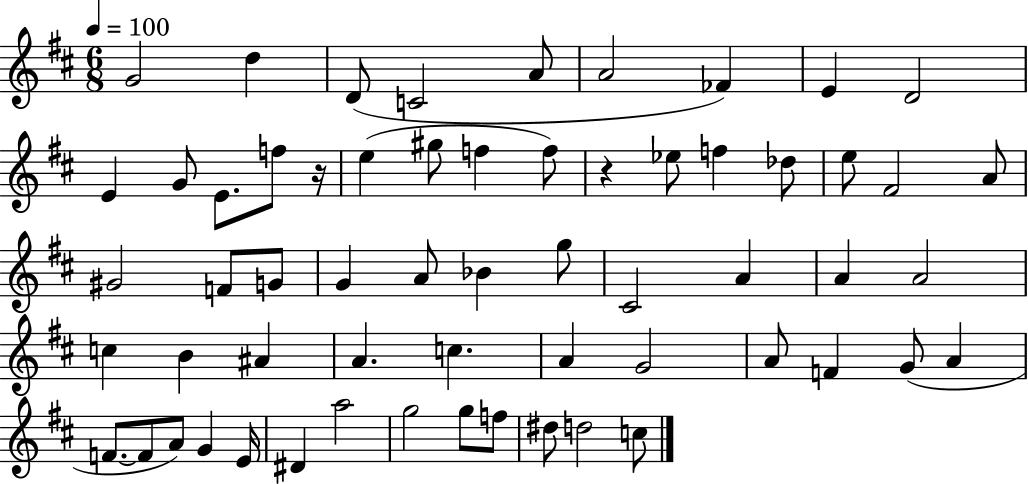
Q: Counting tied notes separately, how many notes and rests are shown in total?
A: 60